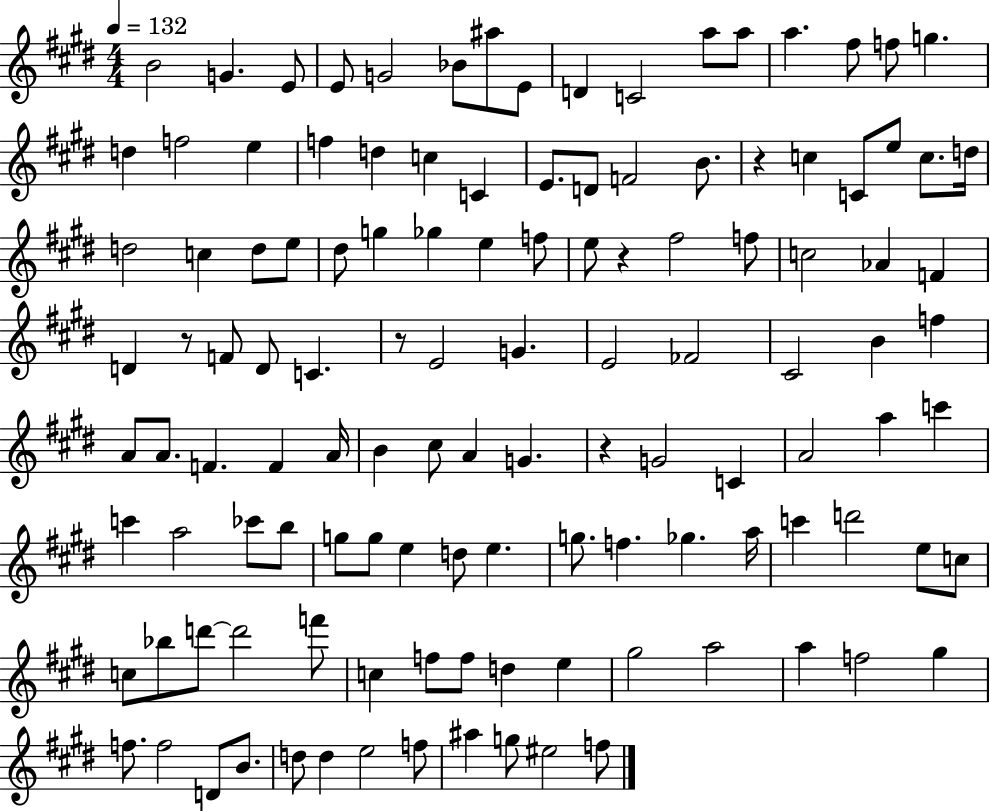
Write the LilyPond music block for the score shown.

{
  \clef treble
  \numericTimeSignature
  \time 4/4
  \key e \major
  \tempo 4 = 132
  b'2 g'4. e'8 | e'8 g'2 bes'8 ais''8 e'8 | d'4 c'2 a''8 a''8 | a''4. fis''8 f''8 g''4. | \break d''4 f''2 e''4 | f''4 d''4 c''4 c'4 | e'8. d'8 f'2 b'8. | r4 c''4 c'8 e''8 c''8. d''16 | \break d''2 c''4 d''8 e''8 | dis''8 g''4 ges''4 e''4 f''8 | e''8 r4 fis''2 f''8 | c''2 aes'4 f'4 | \break d'4 r8 f'8 d'8 c'4. | r8 e'2 g'4. | e'2 fes'2 | cis'2 b'4 f''4 | \break a'8 a'8. f'4. f'4 a'16 | b'4 cis''8 a'4 g'4. | r4 g'2 c'4 | a'2 a''4 c'''4 | \break c'''4 a''2 ces'''8 b''8 | g''8 g''8 e''4 d''8 e''4. | g''8. f''4. ges''4. a''16 | c'''4 d'''2 e''8 c''8 | \break c''8 bes''8 d'''8~ d'''2 f'''8 | c''4 f''8 f''8 d''4 e''4 | gis''2 a''2 | a''4 f''2 gis''4 | \break f''8. f''2 d'8 b'8. | d''8 d''4 e''2 f''8 | ais''4 g''8 eis''2 f''8 | \bar "|."
}